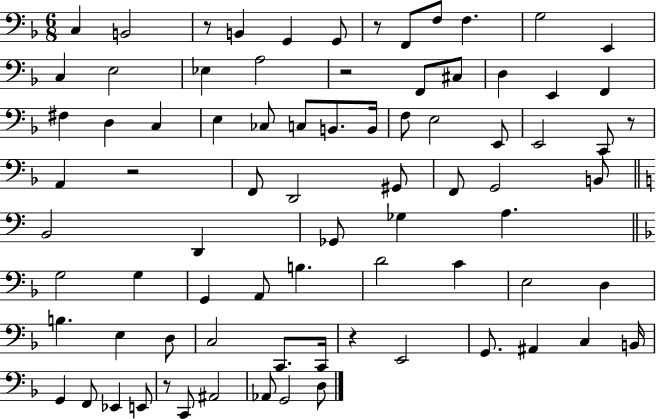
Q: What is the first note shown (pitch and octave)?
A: C3